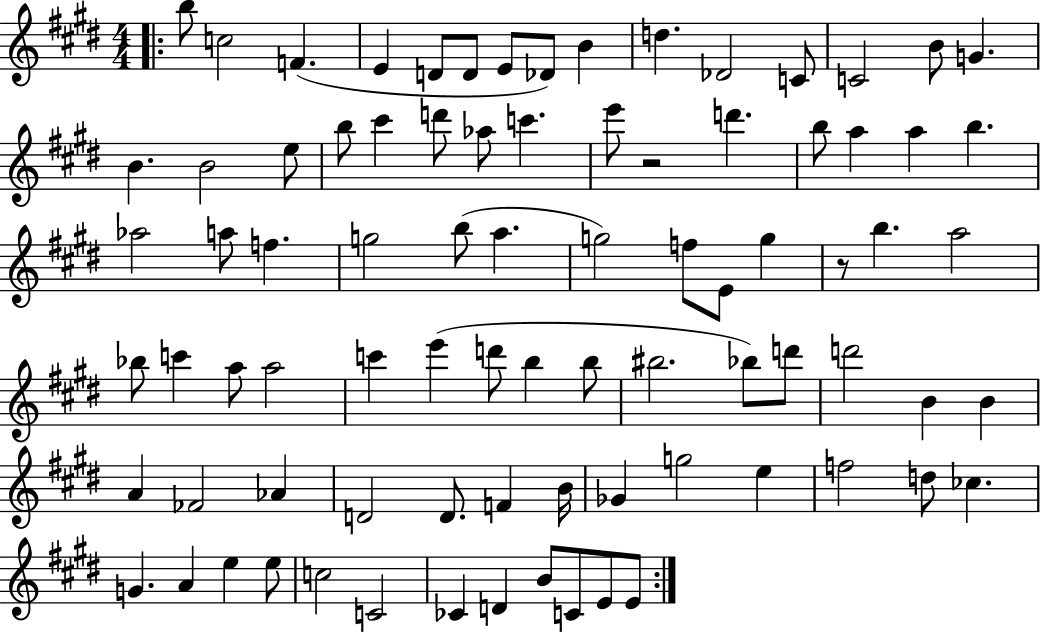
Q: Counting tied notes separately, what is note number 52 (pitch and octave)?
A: Bb5